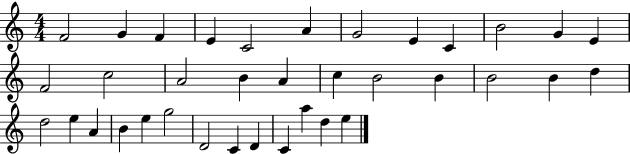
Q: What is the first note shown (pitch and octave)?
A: F4